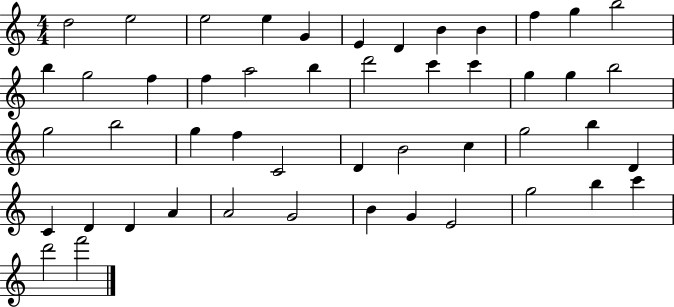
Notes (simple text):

D5/h E5/h E5/h E5/q G4/q E4/q D4/q B4/q B4/q F5/q G5/q B5/h B5/q G5/h F5/q F5/q A5/h B5/q D6/h C6/q C6/q G5/q G5/q B5/h G5/h B5/h G5/q F5/q C4/h D4/q B4/h C5/q G5/h B5/q D4/q C4/q D4/q D4/q A4/q A4/h G4/h B4/q G4/q E4/h G5/h B5/q C6/q D6/h F6/h